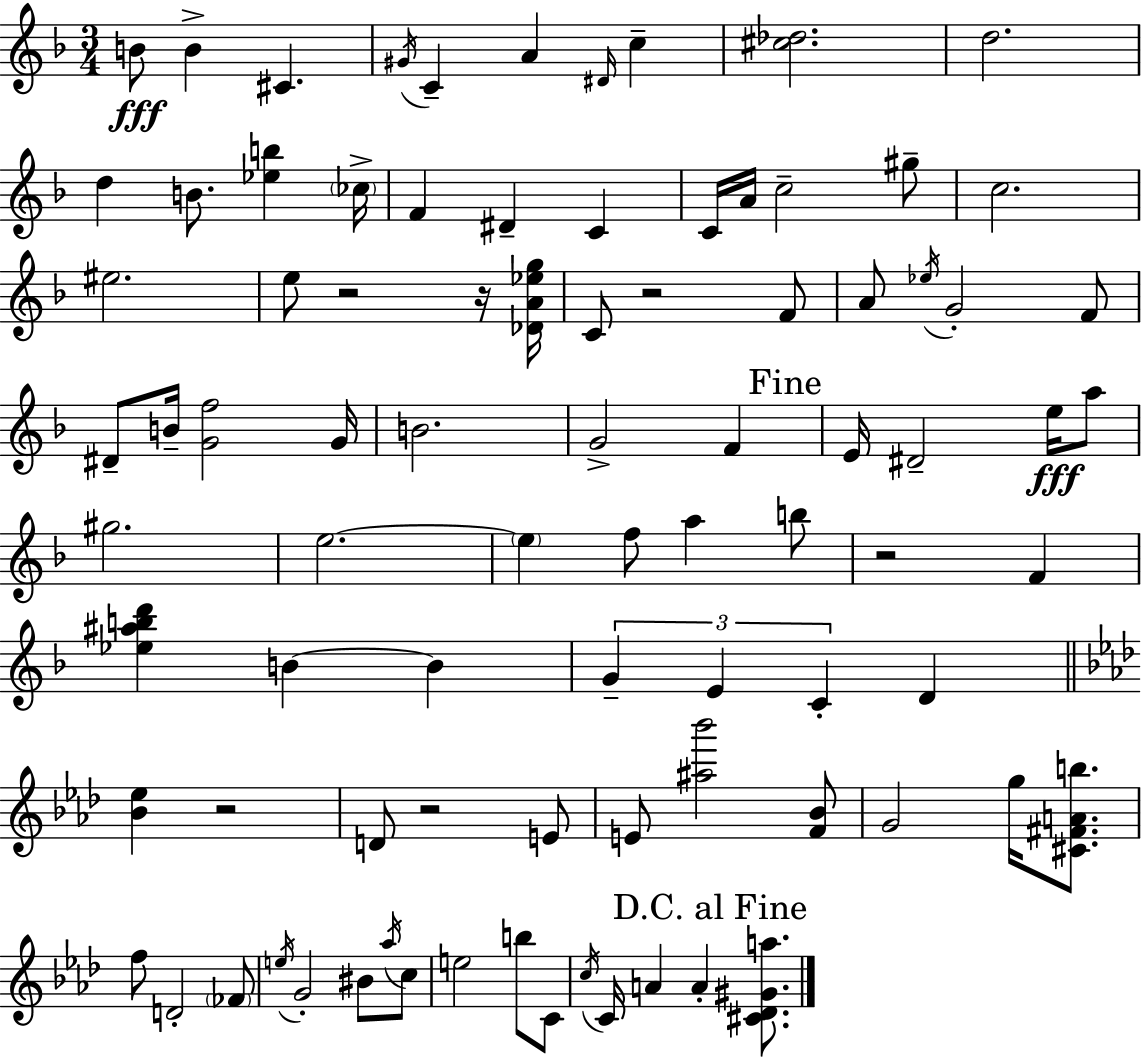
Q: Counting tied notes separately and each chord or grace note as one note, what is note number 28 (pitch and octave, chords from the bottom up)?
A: A4